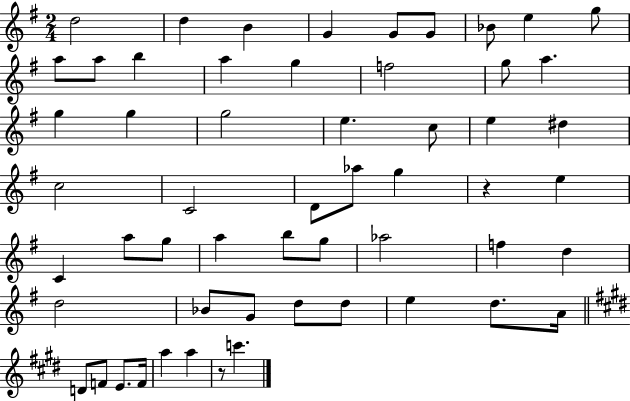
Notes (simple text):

D5/h D5/q B4/q G4/q G4/e G4/e Bb4/e E5/q G5/e A5/e A5/e B5/q A5/q G5/q F5/h G5/e A5/q. G5/q G5/q G5/h E5/q. C5/e E5/q D#5/q C5/h C4/h D4/e Ab5/e G5/q R/q E5/q C4/q A5/e G5/e A5/q B5/e G5/e Ab5/h F5/q D5/q D5/h Bb4/e G4/e D5/e D5/e E5/q D5/e. A4/s D4/e F4/e E4/e. F4/s A5/q A5/q R/e C6/q.